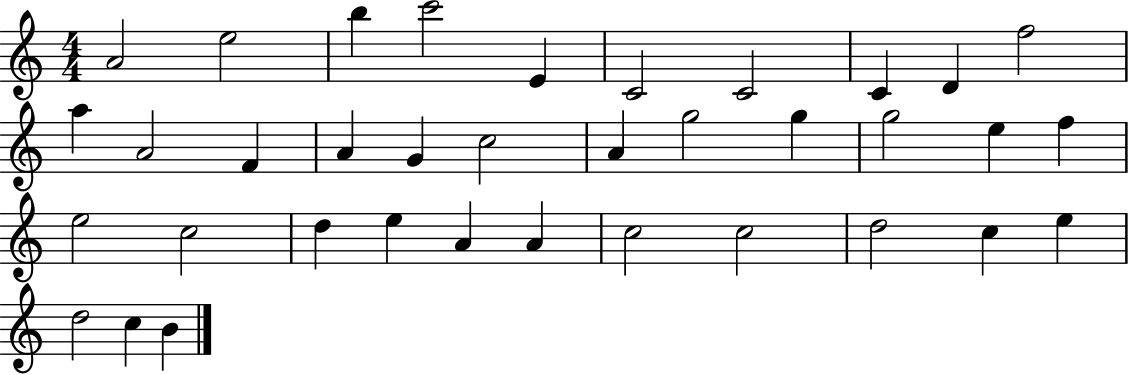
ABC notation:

X:1
T:
M:4/4
L:1/8
K:C
A4 e4 | b2 c'4 E2 | C4 C4 | C2 D2 f4 |
a2 A4 F2 | A2 G2 c4 | A2 g4 g2 | g4 e2 f2 |
e4 c4 | d2 e2 A2 A2 | c4 c4 | d4 c2 e2 |
d4 c2 B2 |]